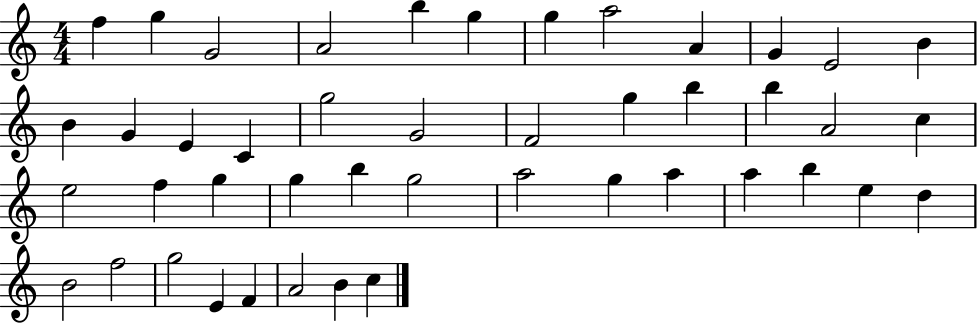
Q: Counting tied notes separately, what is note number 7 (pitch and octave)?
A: G5